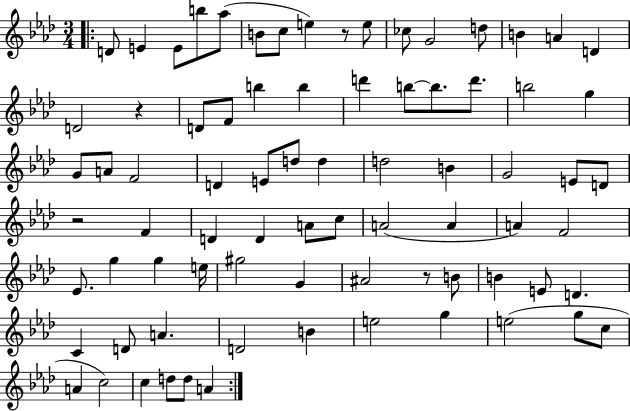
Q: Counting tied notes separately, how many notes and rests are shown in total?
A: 78